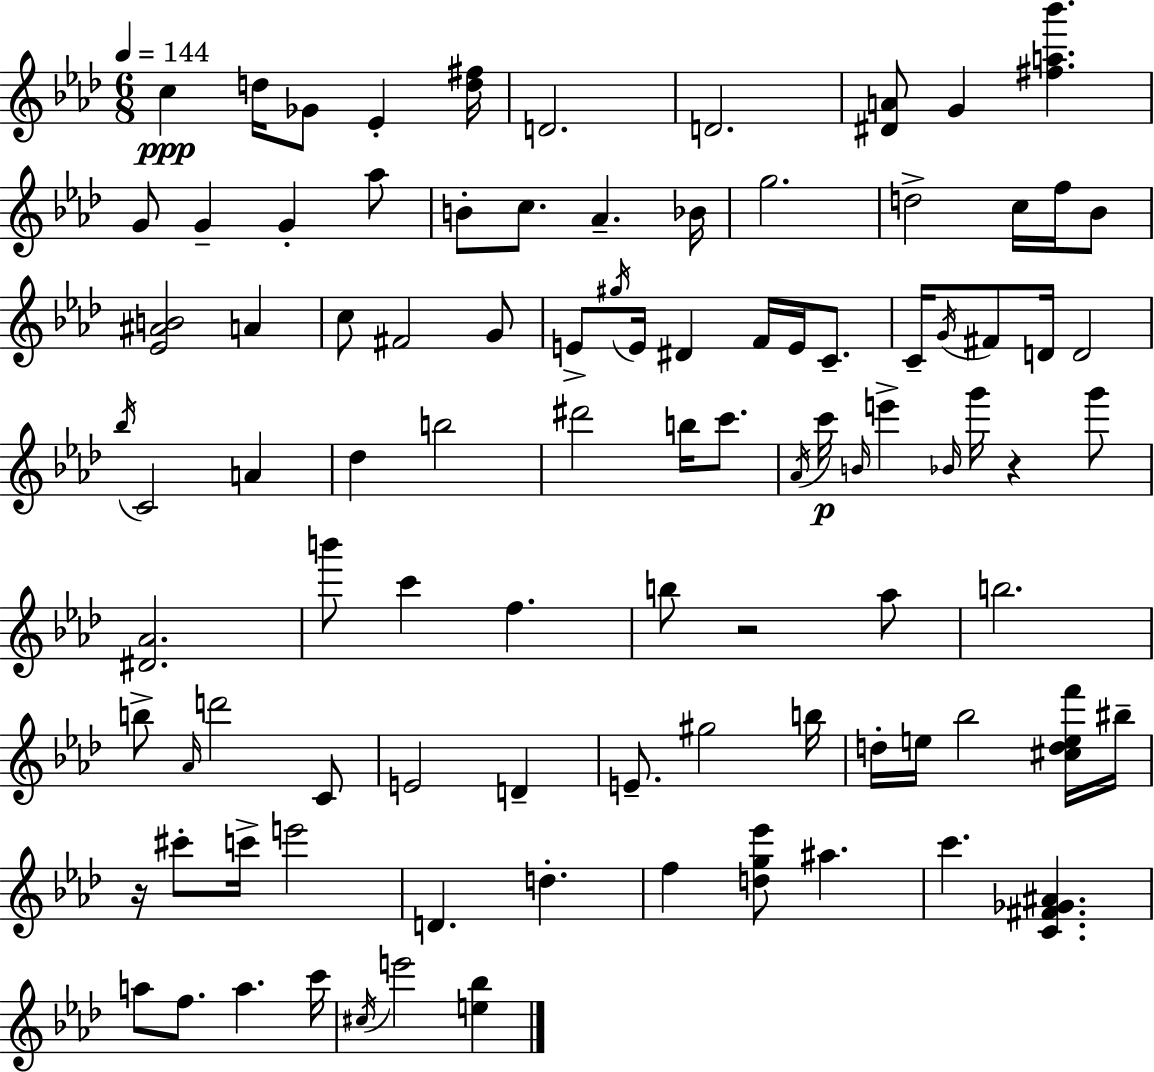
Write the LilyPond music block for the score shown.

{
  \clef treble
  \numericTimeSignature
  \time 6/8
  \key f \minor
  \tempo 4 = 144
  c''4\ppp d''16 ges'8 ees'4-. <d'' fis''>16 | d'2. | d'2. | <dis' a'>8 g'4 <fis'' a'' bes'''>4. | \break g'8 g'4-- g'4-. aes''8 | b'8-. c''8. aes'4.-- bes'16 | g''2. | d''2-> c''16 f''16 bes'8 | \break <ees' ais' b'>2 a'4 | c''8 fis'2 g'8 | e'8-> \acciaccatura { gis''16 } e'16 dis'4 f'16 e'16 c'8.-- | c'16-- \acciaccatura { g'16 } fis'8 d'16 d'2 | \break \acciaccatura { bes''16 } c'2 a'4 | des''4 b''2 | dis'''2 b''16 c'''8. | \acciaccatura { aes'16 }\p c'''16 \grace { b'16 } e'''4-> \grace { bes'16 } g'''16 r4 g'''8 | \break <dis' aes'>2. | b'''8 c'''4 f''4. | b''8 r2 aes''8 | b''2. | \break b''8-> \grace { aes'16 } d'''2 c'8 | e'2 d'4-- | e'8.-- gis''2 b''16 | d''16-. e''16 bes''2 <cis'' d'' e'' f'''>16 bis''16-- | \break r16 cis'''8-. c'''16-> e'''2 | d'4. d''4.-. | f''4 <d'' g'' ees'''>8 ais''4. | c'''4. <c' fis' ges' ais'>4. | \break a''8 f''8. a''4. c'''16 | \acciaccatura { cis''16 } e'''2 <e'' bes''>4 | \bar "|."
}